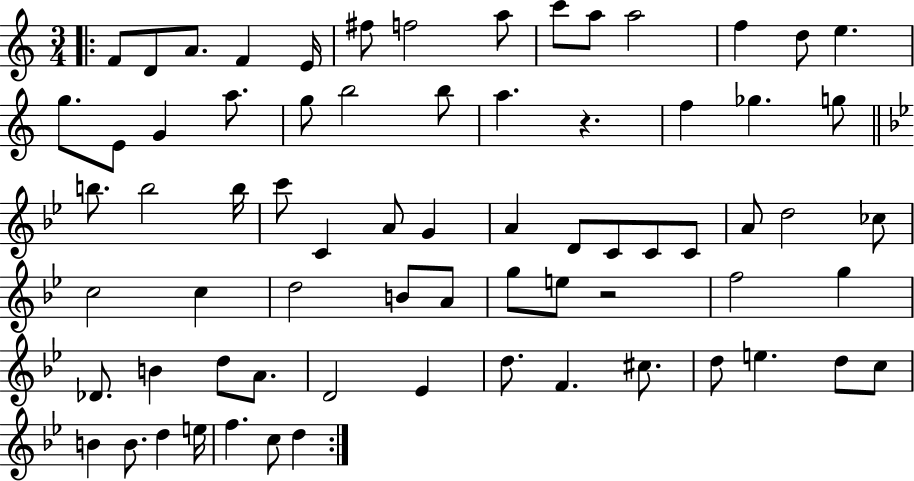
X:1
T:
M:3/4
L:1/8
K:C
|: F D A3/2 F2 E/2 | ^f =f4 a | c' a a4 | f2 d e3 |
g3/2 E G2 a3/2 | g b4 b | a3 z3 | f2 _g3 =g ||
K:Bb
=b3/2 =b4 =b/2 | c' C2 A G2 | A2 D C C C | A d4 _c |
c4 c2 | d4 =B A | g =e z4 | f4 g2 |
_D3/2 =B2 =d A3/2 | D4 E2 | d3/2 F3 ^c3/2 | d =e3 d c |
=B2 =B3/2 d2 =e/2 | f3 c d2 :|